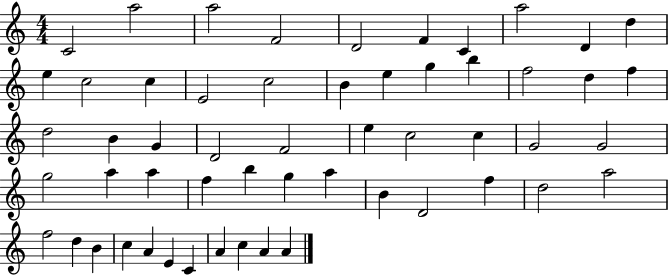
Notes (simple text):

C4/h A5/h A5/h F4/h D4/h F4/q C4/q A5/h D4/q D5/q E5/q C5/h C5/q E4/h C5/h B4/q E5/q G5/q B5/q F5/h D5/q F5/q D5/h B4/q G4/q D4/h F4/h E5/q C5/h C5/q G4/h G4/h G5/h A5/q A5/q F5/q B5/q G5/q A5/q B4/q D4/h F5/q D5/h A5/h F5/h D5/q B4/q C5/q A4/q E4/q C4/q A4/q C5/q A4/q A4/q